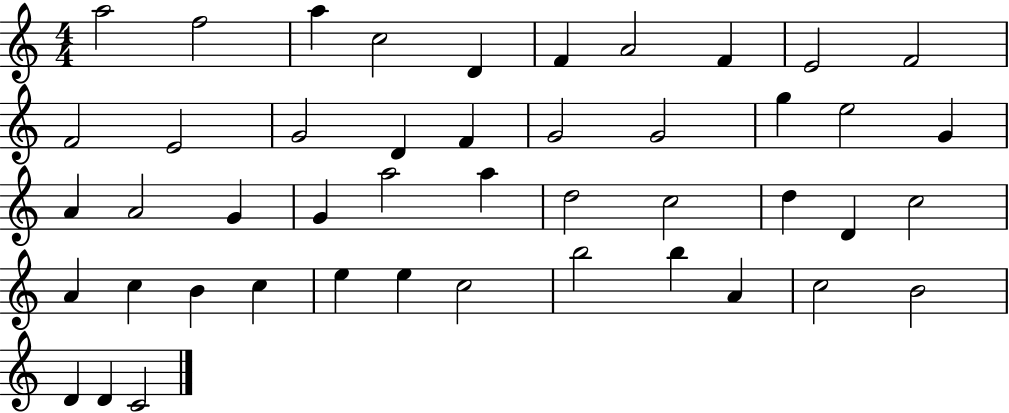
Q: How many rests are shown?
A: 0